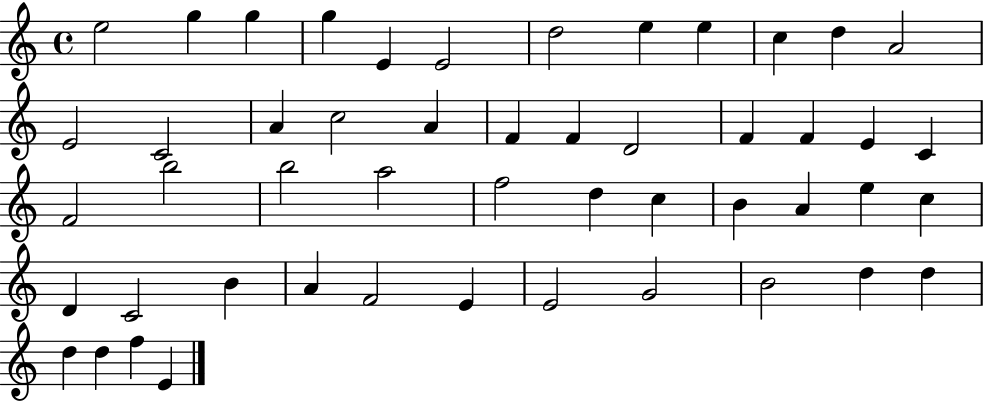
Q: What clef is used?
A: treble